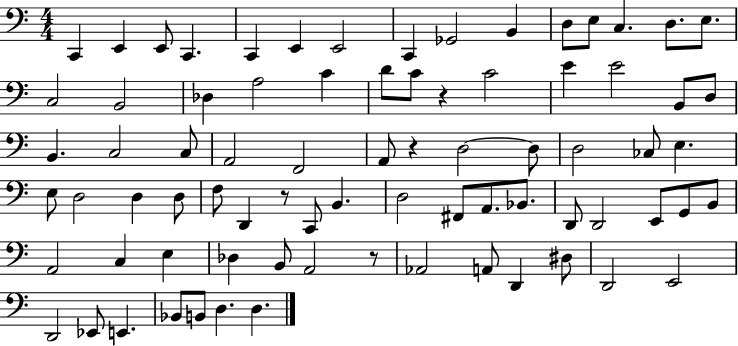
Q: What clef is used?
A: bass